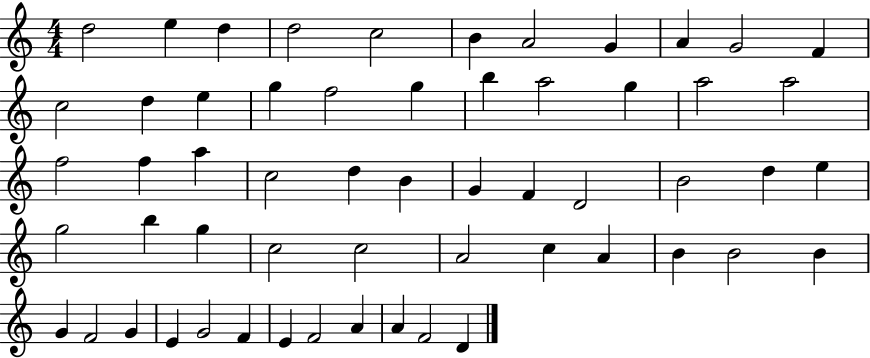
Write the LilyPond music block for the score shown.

{
  \clef treble
  \numericTimeSignature
  \time 4/4
  \key c \major
  d''2 e''4 d''4 | d''2 c''2 | b'4 a'2 g'4 | a'4 g'2 f'4 | \break c''2 d''4 e''4 | g''4 f''2 g''4 | b''4 a''2 g''4 | a''2 a''2 | \break f''2 f''4 a''4 | c''2 d''4 b'4 | g'4 f'4 d'2 | b'2 d''4 e''4 | \break g''2 b''4 g''4 | c''2 c''2 | a'2 c''4 a'4 | b'4 b'2 b'4 | \break g'4 f'2 g'4 | e'4 g'2 f'4 | e'4 f'2 a'4 | a'4 f'2 d'4 | \break \bar "|."
}